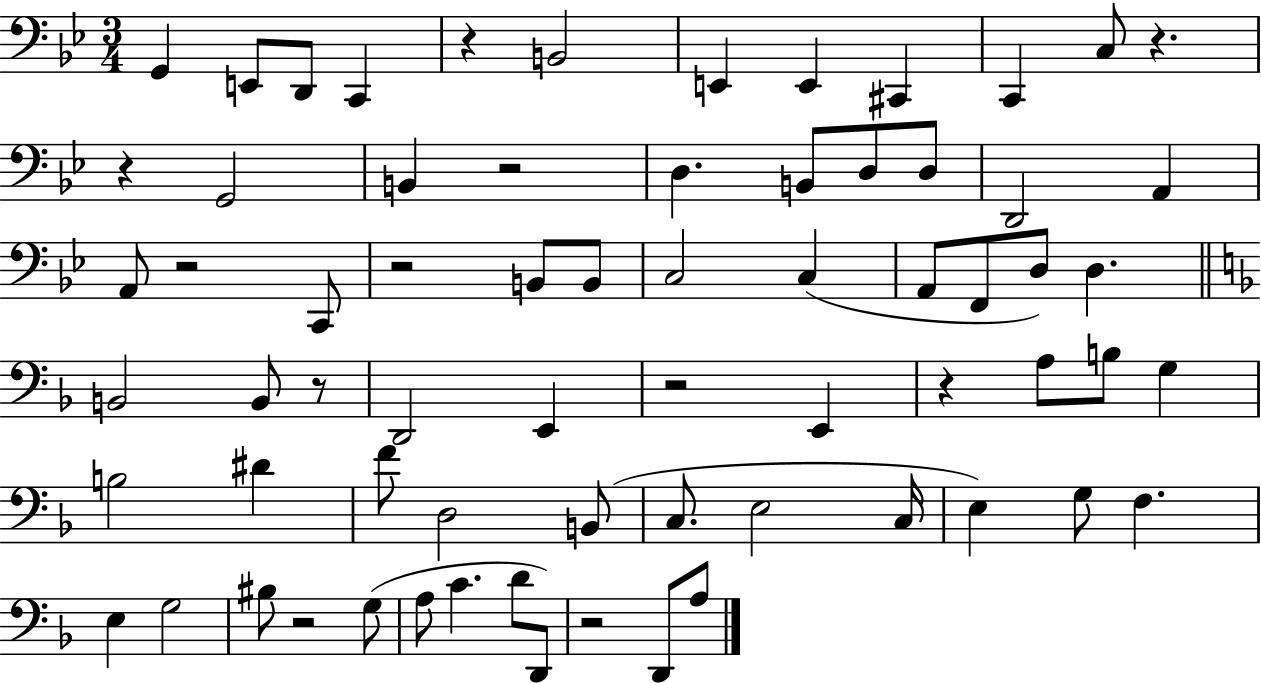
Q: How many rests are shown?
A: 11